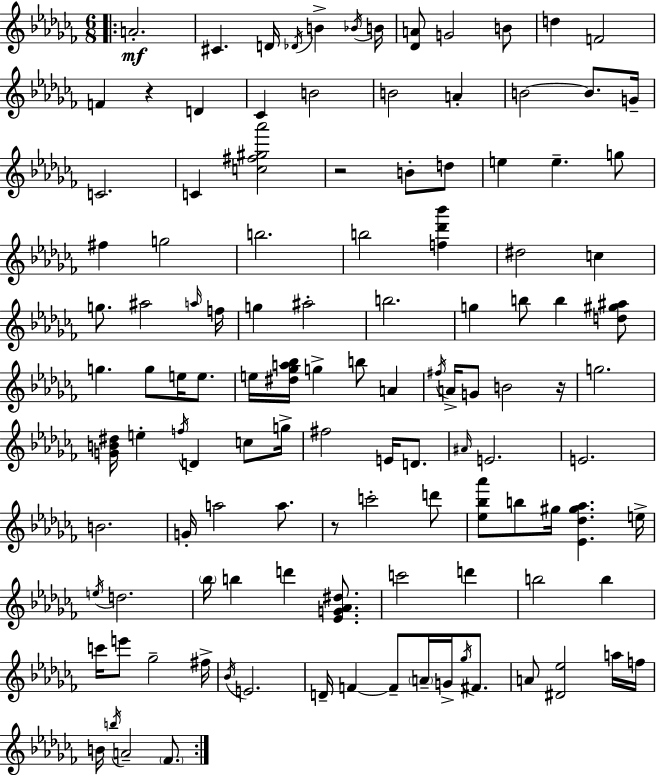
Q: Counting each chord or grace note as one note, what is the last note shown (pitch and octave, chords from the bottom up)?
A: Fb4